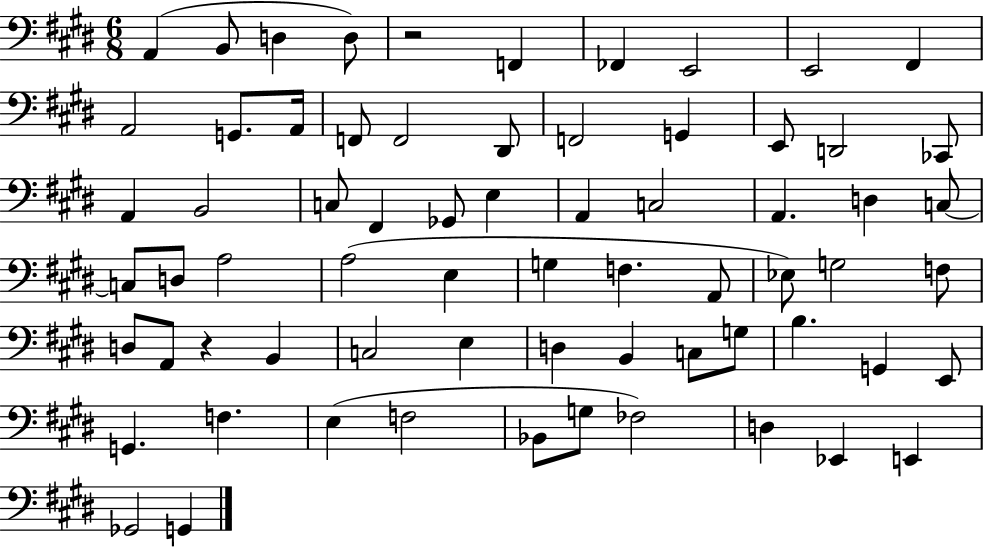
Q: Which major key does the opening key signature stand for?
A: E major